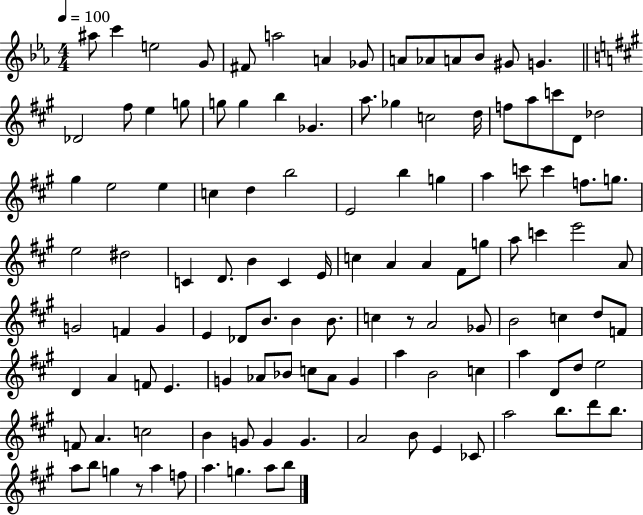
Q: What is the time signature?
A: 4/4